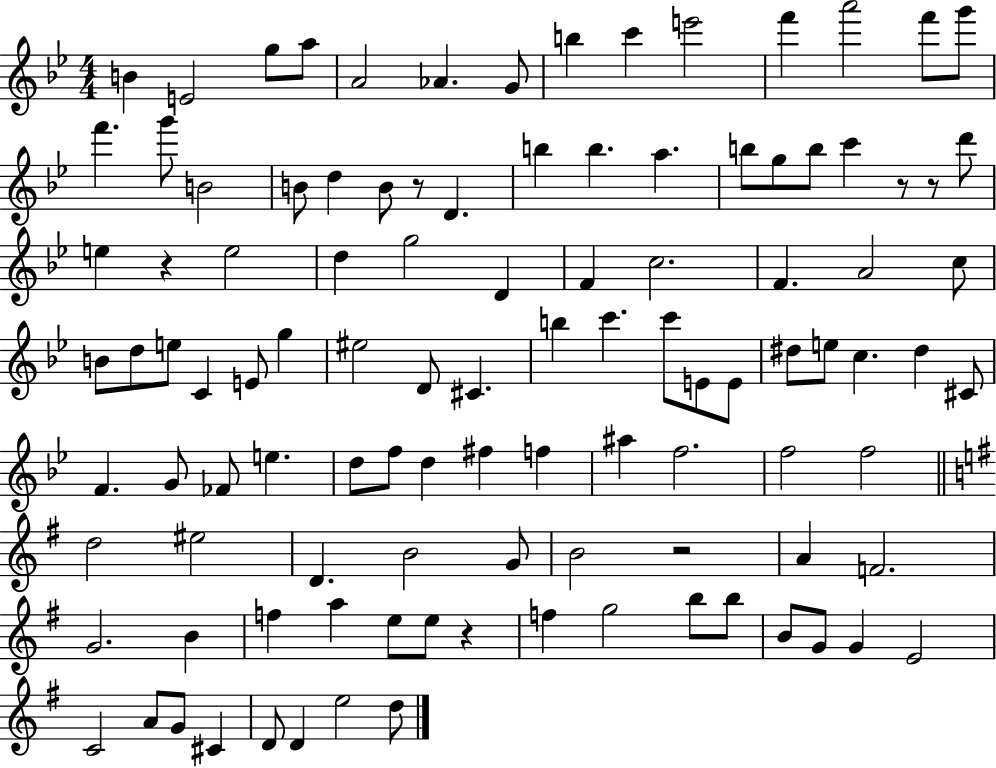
{
  \clef treble
  \numericTimeSignature
  \time 4/4
  \key bes \major
  b'4 e'2 g''8 a''8 | a'2 aes'4. g'8 | b''4 c'''4 e'''2 | f'''4 a'''2 f'''8 g'''8 | \break f'''4. g'''8 b'2 | b'8 d''4 b'8 r8 d'4. | b''4 b''4. a''4. | b''8 g''8 b''8 c'''4 r8 r8 d'''8 | \break e''4 r4 e''2 | d''4 g''2 d'4 | f'4 c''2. | f'4. a'2 c''8 | \break b'8 d''8 e''8 c'4 e'8 g''4 | eis''2 d'8 cis'4. | b''4 c'''4. c'''8 e'8 e'8 | dis''8 e''8 c''4. dis''4 cis'8 | \break f'4. g'8 fes'8 e''4. | d''8 f''8 d''4 fis''4 f''4 | ais''4 f''2. | f''2 f''2 | \break \bar "||" \break \key e \minor d''2 eis''2 | d'4. b'2 g'8 | b'2 r2 | a'4 f'2. | \break g'2. b'4 | f''4 a''4 e''8 e''8 r4 | f''4 g''2 b''8 b''8 | b'8 g'8 g'4 e'2 | \break c'2 a'8 g'8 cis'4 | d'8 d'4 e''2 d''8 | \bar "|."
}